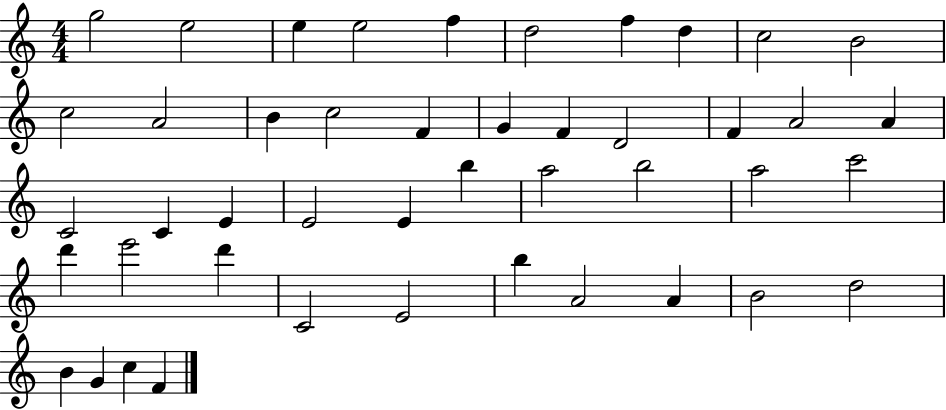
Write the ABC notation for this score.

X:1
T:
M:4/4
L:1/8
K:C
g4 e4 | e2 e4 f2 | d4 f2 d2 | c4 B4 |
c4 A4 | B2 c4 F2 | G2 F2 D4 | F2 A4 A2 |
C4 C2 E2 | E4 E2 b2 | a4 b4 | a4 c'4 |
d'2 e'4 d'2 | C4 E4 | b2 A4 A2 | B4 d4 |
B2 G2 c2 F2 |]